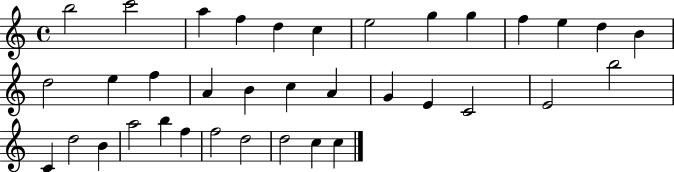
{
  \clef treble
  \time 4/4
  \defaultTimeSignature
  \key c \major
  b''2 c'''2 | a''4 f''4 d''4 c''4 | e''2 g''4 g''4 | f''4 e''4 d''4 b'4 | \break d''2 e''4 f''4 | a'4 b'4 c''4 a'4 | g'4 e'4 c'2 | e'2 b''2 | \break c'4 d''2 b'4 | a''2 b''4 f''4 | f''2 d''2 | d''2 c''4 c''4 | \break \bar "|."
}